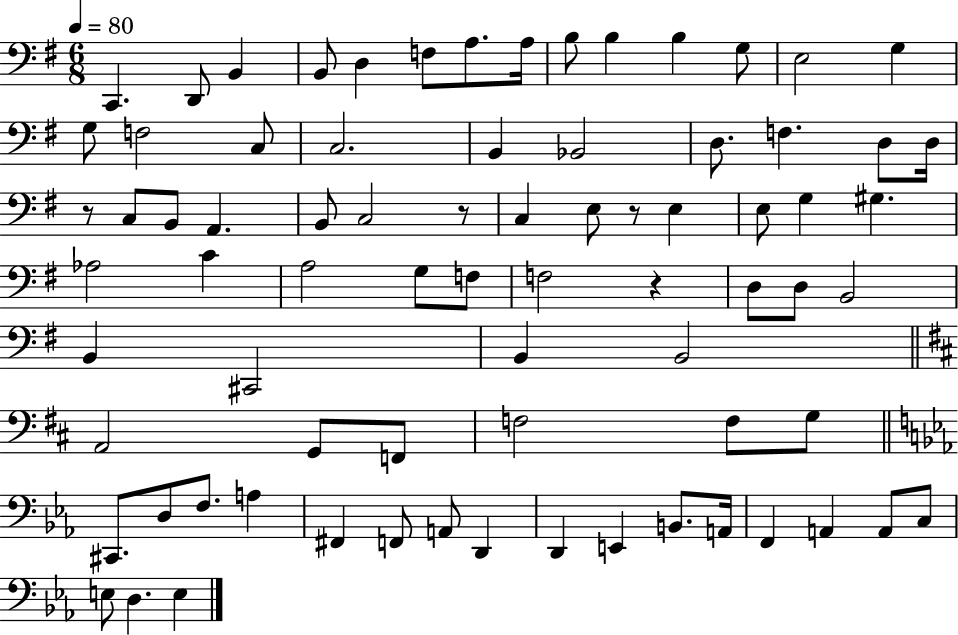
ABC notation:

X:1
T:
M:6/8
L:1/8
Q:1/4=80
K:G clef=bass
C,,3 D,, B,,2 | B,, D,2 =F, A,3/2 A,/2 | B, B,2 B,2 G, | E,4 G,2 |
G, =F,4 C, | C,6 | B,,2 _B,,4 | D,3/2 =F,3 D, D,/2 |
z C, B,, A,,3 | B,, C,4 z | C,2 E, z E,2 | E, G,2 ^G,3 |
_A,4 C2 | A,4 G, =F, | =F,4 z2 | D, D, B,,4 |
B,,2 ^C,,4 | B,,2 B,,4 ||
K:D clef=bass
A,,4 G,, =F,, | =F,4 =F, G, ||
K:Cm clef=bass
^C,,3/2 D, F,3/2 =A,2 | ^F,,2 =F,, =A,, D,,2 | D,,2 =E,,2 =B,,3/2 =A,,/2 | F,,2 =A,,2 =A,, C, |
=E, D,3 =E,2 |]